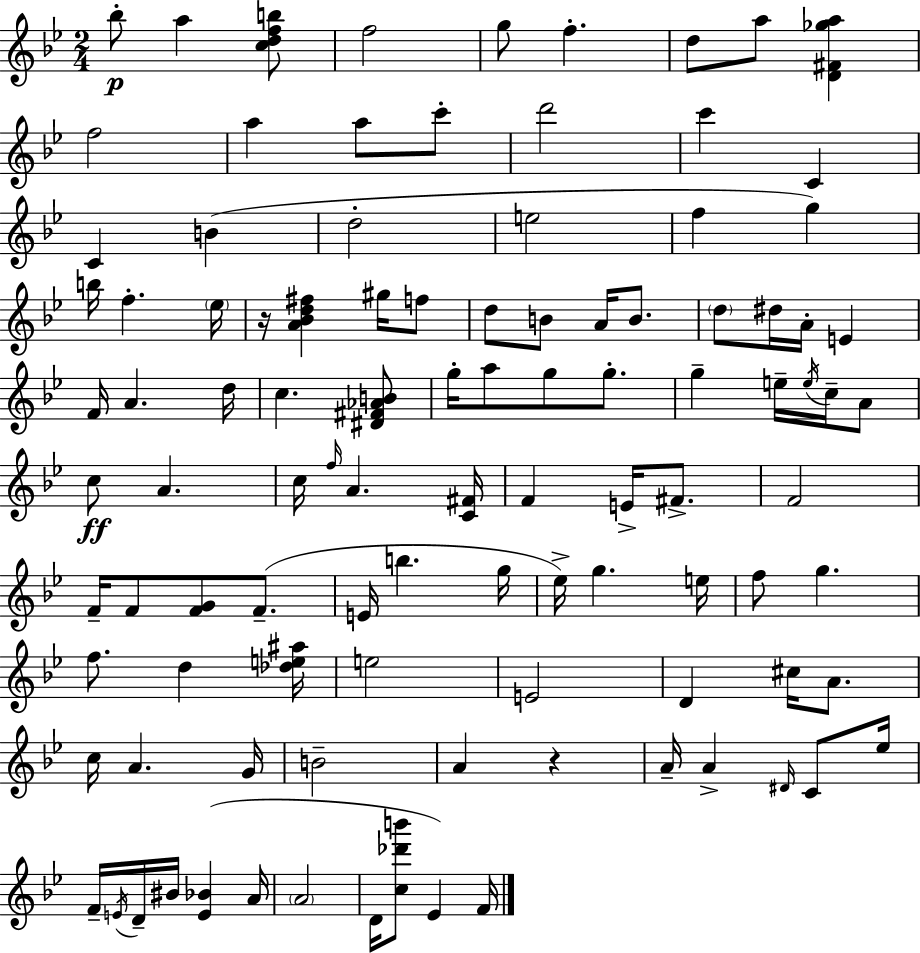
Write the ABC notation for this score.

X:1
T:
M:2/4
L:1/8
K:Bb
!p!.b a2 [cdf=b] | f4 | g .f3 | d a [D^F_ga]2 |
f4 | a2 a .c' | d'4 | c'2 C2 |
C2 (=B2 | .d4 | =e4 | f2 g2) |
=b/2 .f3 e/2 | z/2 [ABd^f]2 ^g/2 =f | d =B A/2 =B3/2 | d ^d/2 .A/2 =E2 |
F/2 A3 d/2 | c3 [^D^F_A=B] | .g/2 a g .g3/2 | !tenuto!g2 !tenuto!=e/2 {/=e/2} !tenuto!c/2 A |
!ff!c A3 | c/2 {f/2} A3 [C^F]/2 | F2 !accent!=E/2 !accent!^F3/2 | F4 |
!tenuto!F/2 F [FG] (!tenuto!F3/2 | =E/2 =b3 g/2 | !accent!e/2) g3 =e/2 | f g3 |
f3/2 d2 [_d=e^a]/2 | =e4 | =E4 | D2 ^c/2 A3/2 |
c/2 A3 G/2 | !tenuto!=B4 | A2 z2 | !tenuto!A/2 !accent!A2 {^D/2} C e/2 |
!tenuto!F/2 {/=E/2} !tenuto!D/2 ^B/2 ([=E_B]2 A/2 | A4 | D/2 [c_d'=b'] E2) F/2 |]